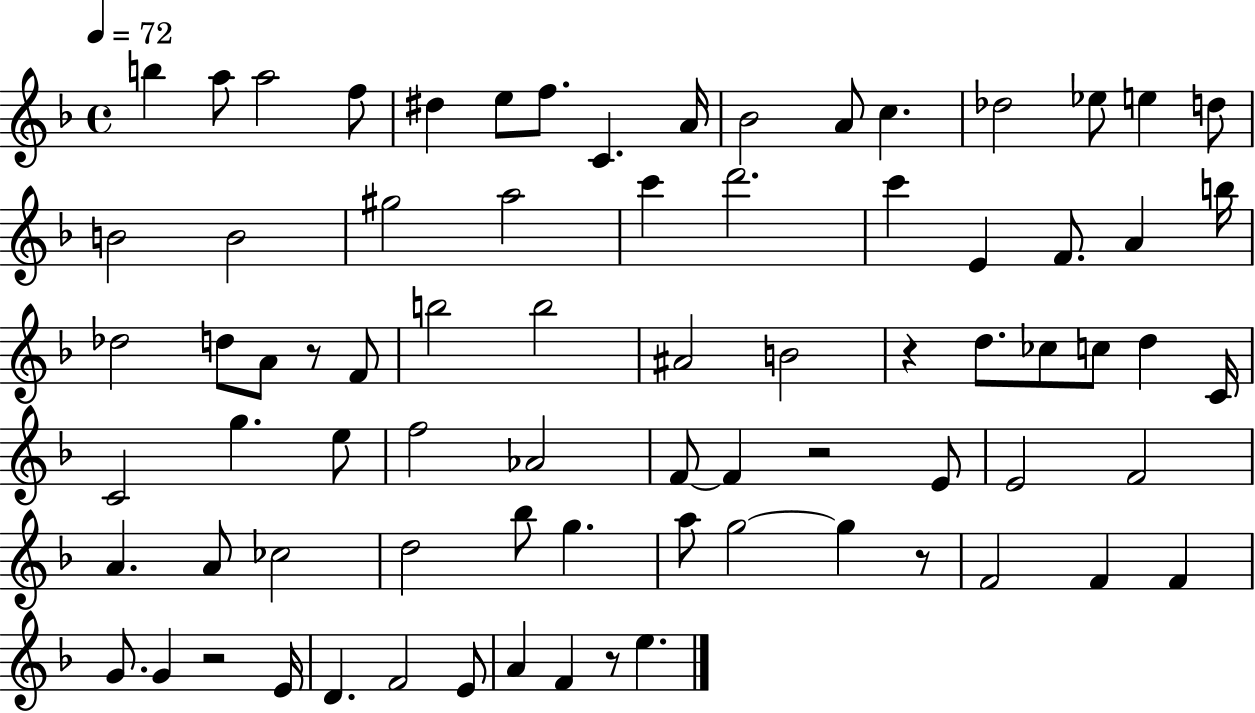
{
  \clef treble
  \time 4/4
  \defaultTimeSignature
  \key f \major
  \tempo 4 = 72
  b''4 a''8 a''2 f''8 | dis''4 e''8 f''8. c'4. a'16 | bes'2 a'8 c''4. | des''2 ees''8 e''4 d''8 | \break b'2 b'2 | gis''2 a''2 | c'''4 d'''2. | c'''4 e'4 f'8. a'4 b''16 | \break des''2 d''8 a'8 r8 f'8 | b''2 b''2 | ais'2 b'2 | r4 d''8. ces''8 c''8 d''4 c'16 | \break c'2 g''4. e''8 | f''2 aes'2 | f'8~ f'4 r2 e'8 | e'2 f'2 | \break a'4. a'8 ces''2 | d''2 bes''8 g''4. | a''8 g''2~ g''4 r8 | f'2 f'4 f'4 | \break g'8. g'4 r2 e'16 | d'4. f'2 e'8 | a'4 f'4 r8 e''4. | \bar "|."
}